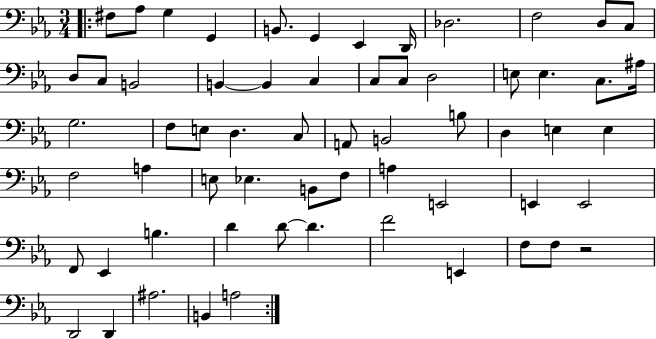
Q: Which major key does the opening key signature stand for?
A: Eb major